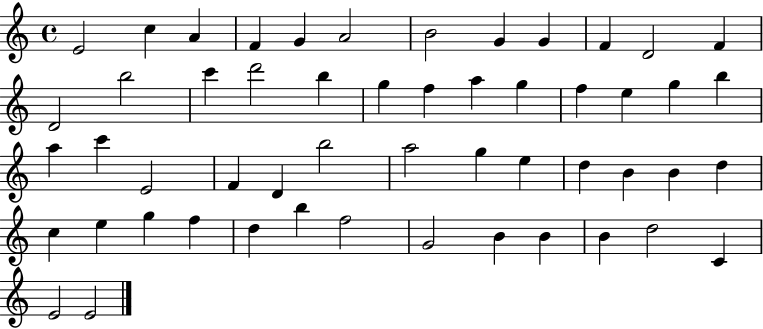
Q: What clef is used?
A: treble